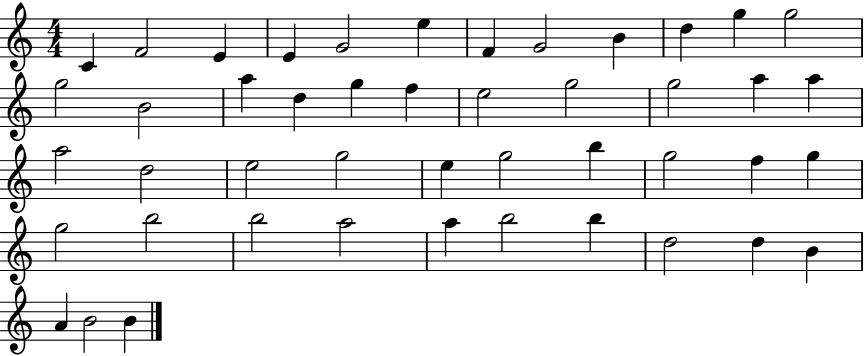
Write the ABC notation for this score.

X:1
T:
M:4/4
L:1/8
K:C
C2 F4 E2 | E2 G4 e2 | F2 G4 B2 | d2 g2 g4 |
g4 B4 | a2 d2 g2 f2 | e4 g4 | g4 a2 a2 |
a4 d4 | e4 g4 | e2 g4 b2 | g4 f2 g2 |
g4 b4 | b4 a4 | a2 b4 b2 | d4 d2 B2 |
A2 B4 B2 |]